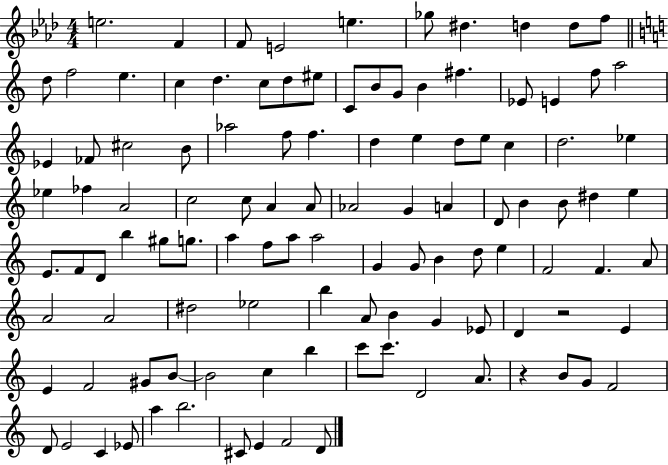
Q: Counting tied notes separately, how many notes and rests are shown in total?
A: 111